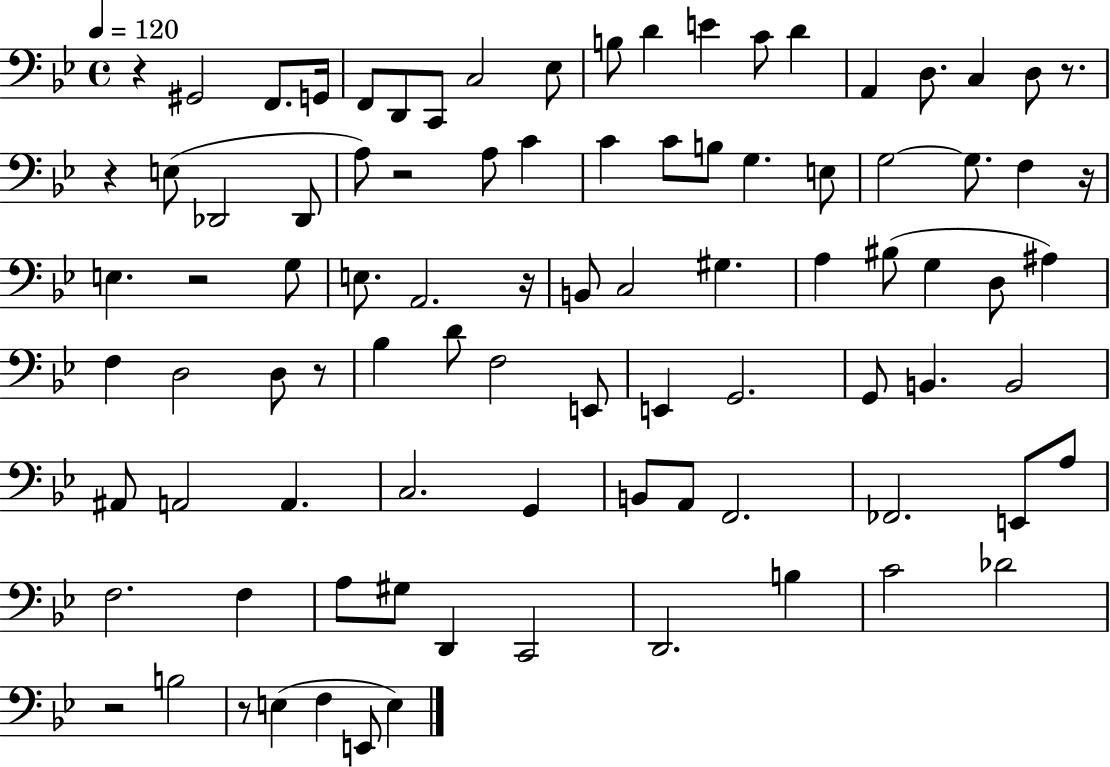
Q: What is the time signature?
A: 4/4